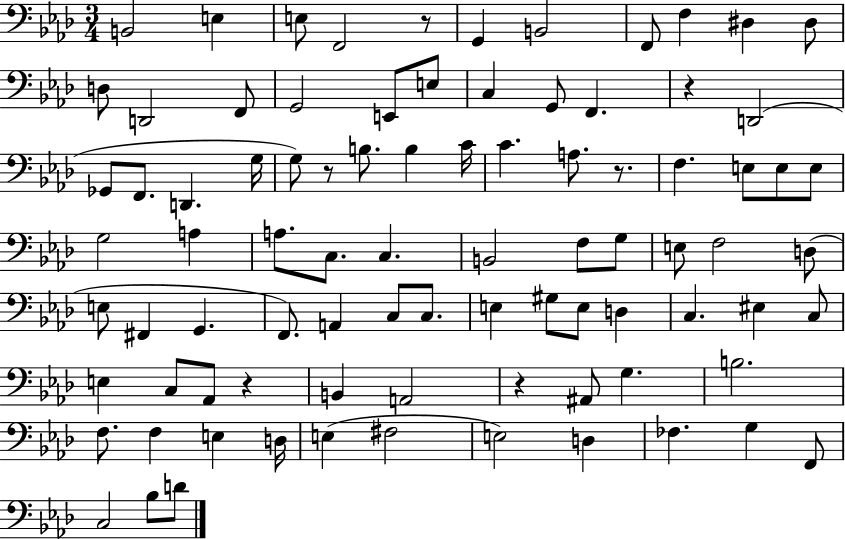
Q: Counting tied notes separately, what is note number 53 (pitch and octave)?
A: E3